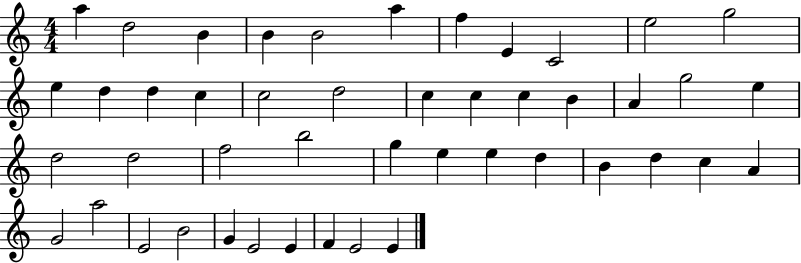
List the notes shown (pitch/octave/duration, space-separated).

A5/q D5/h B4/q B4/q B4/h A5/q F5/q E4/q C4/h E5/h G5/h E5/q D5/q D5/q C5/q C5/h D5/h C5/q C5/q C5/q B4/q A4/q G5/h E5/q D5/h D5/h F5/h B5/h G5/q E5/q E5/q D5/q B4/q D5/q C5/q A4/q G4/h A5/h E4/h B4/h G4/q E4/h E4/q F4/q E4/h E4/q